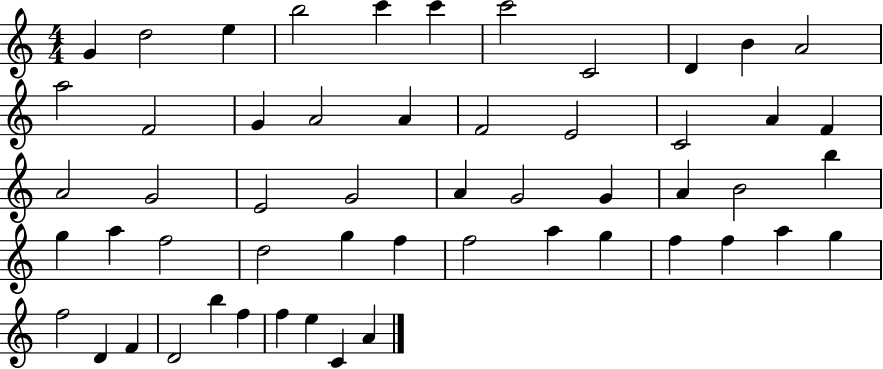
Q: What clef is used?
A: treble